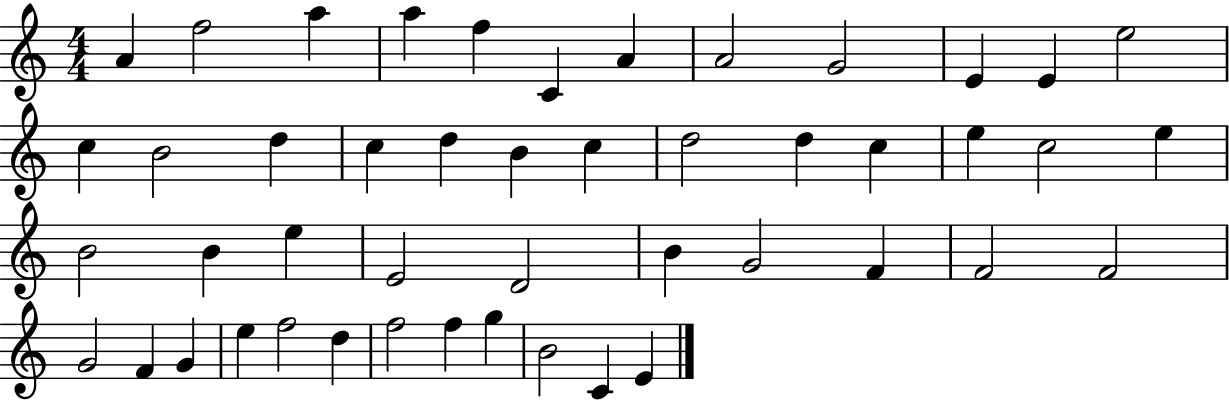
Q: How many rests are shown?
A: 0